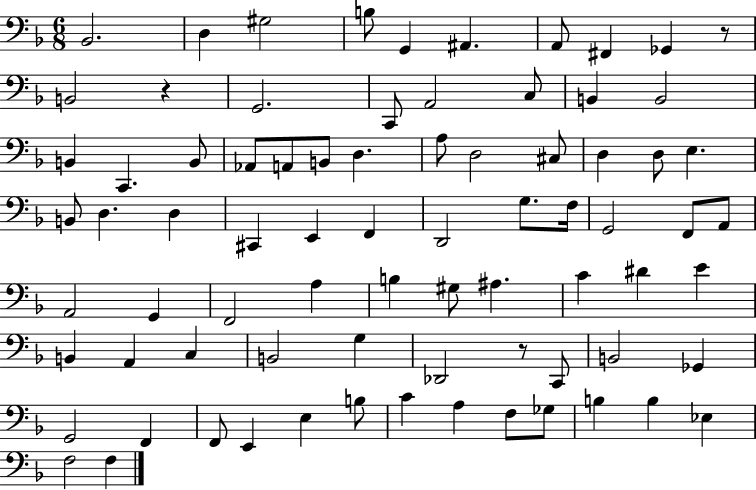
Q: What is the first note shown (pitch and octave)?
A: Bb2